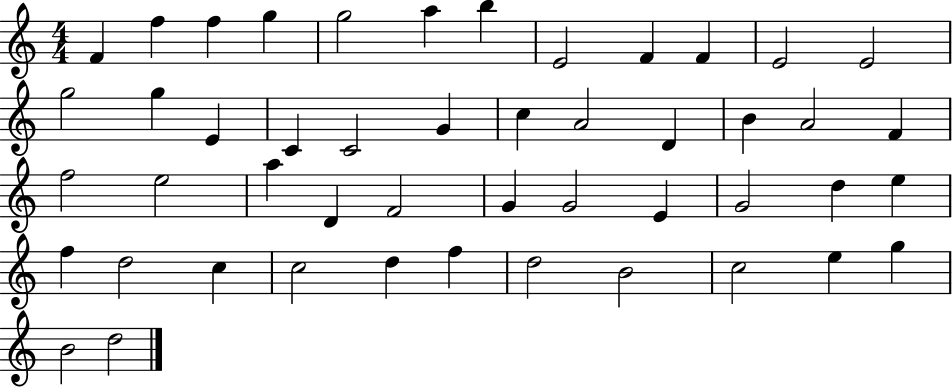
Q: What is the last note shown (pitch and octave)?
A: D5